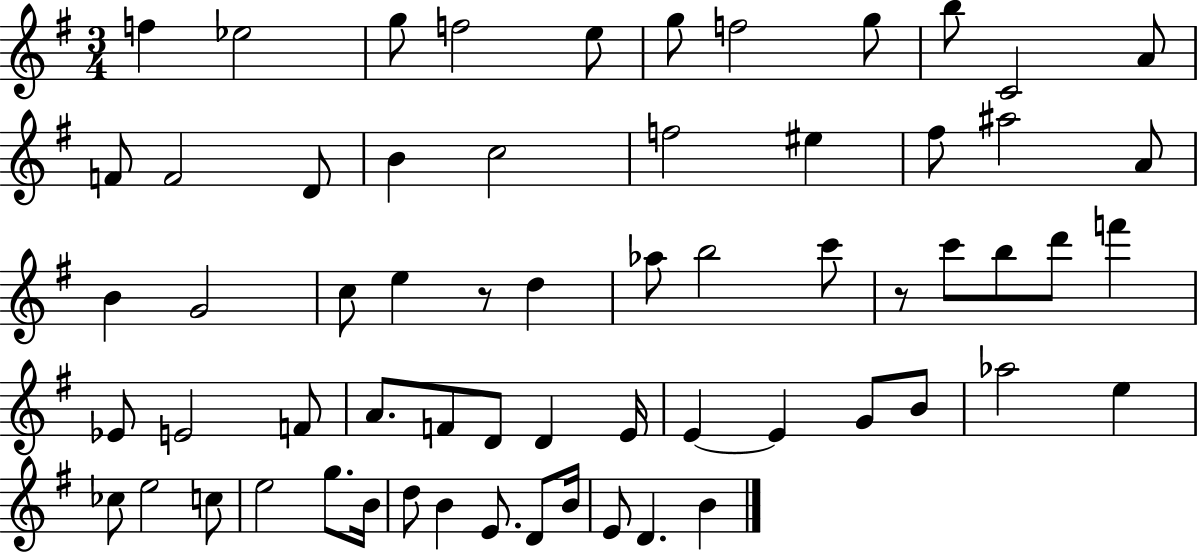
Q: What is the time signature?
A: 3/4